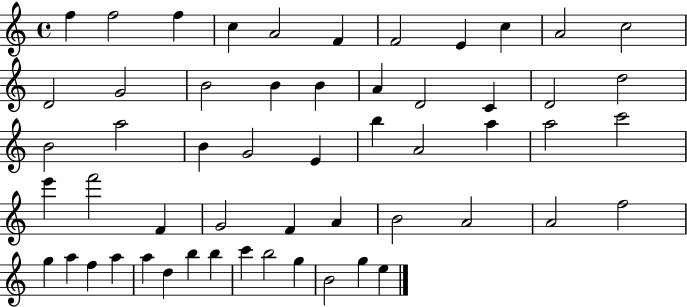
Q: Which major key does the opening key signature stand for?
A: C major